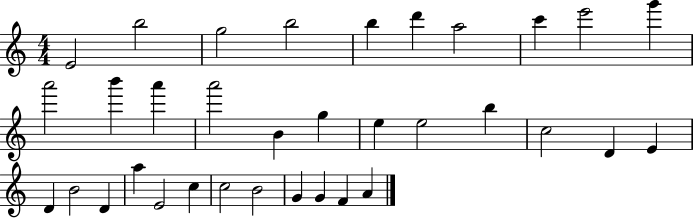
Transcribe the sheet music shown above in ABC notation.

X:1
T:
M:4/4
L:1/8
K:C
E4 b4 | g4 b4 | b2 d'2 a4 | c'2 e'4 g'2 |
a'4 b'2 a'2 | a'4 B2 g2 | e2 e4 b2 | c4 D2 E2 |
D2 B4 D2 | a2 E4 c2 | c4 B4 | G2 G2 F2 A2 |]